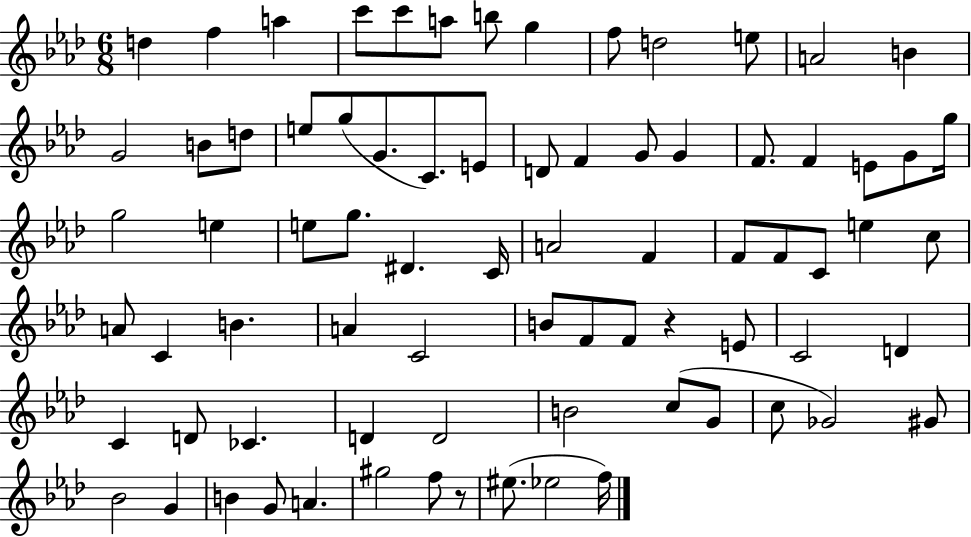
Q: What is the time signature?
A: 6/8